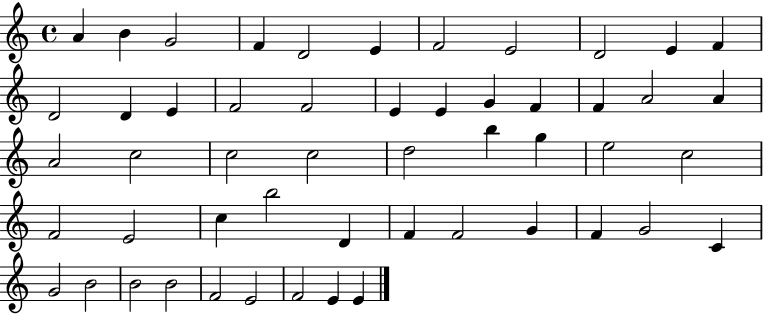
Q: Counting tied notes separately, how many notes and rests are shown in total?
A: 52